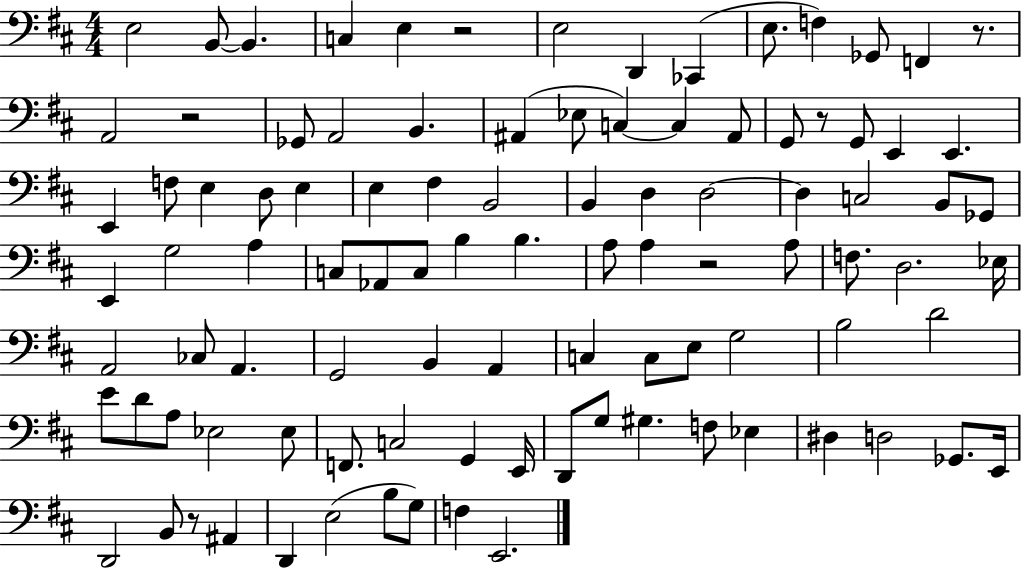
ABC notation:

X:1
T:
M:4/4
L:1/8
K:D clef=bass
E,4 B,,- B,,3 | =C,2 E,2 z4 | E,4 D,,2 (_C,,2 | E,3/2 =F,2) _G,, =F,,2 z3/2 |
A,,4 z4 | _G,, A,,4 B,,3 | (^A,,2 _E, =C,2-) =C,2 ^A,, | G,, z G,, E,,2 E,,3 |
E,,2 =F, E,2 D, E,2 | E,2 F,2 B,,4 | B,,2 D,2 D,4- | D,2 =C,4 B,, _G,, |
E,,2 G,4 A,2 | =C, _A,, =C, B,2 B,3 | A, A,2 z4 A, | =F,3/2 D,6 _E,/2 |
A,,4 _C, A,,3 | G,,4 B,,2 A,,2 | =C,2 =C, E, G,4 | B,4 D4 |
E D A, _E,4 _E, | =F,,3/2 =C,4 G,,2 E,,/2 | D,, G, ^G,3 =F, _E,2 | ^D,2 =D,4 _G,,3/2 E,,/2 |
D,,4 B,, z ^A,,2 | D,,2 (E,4 B, G,) | =F,2 E,,6 |]